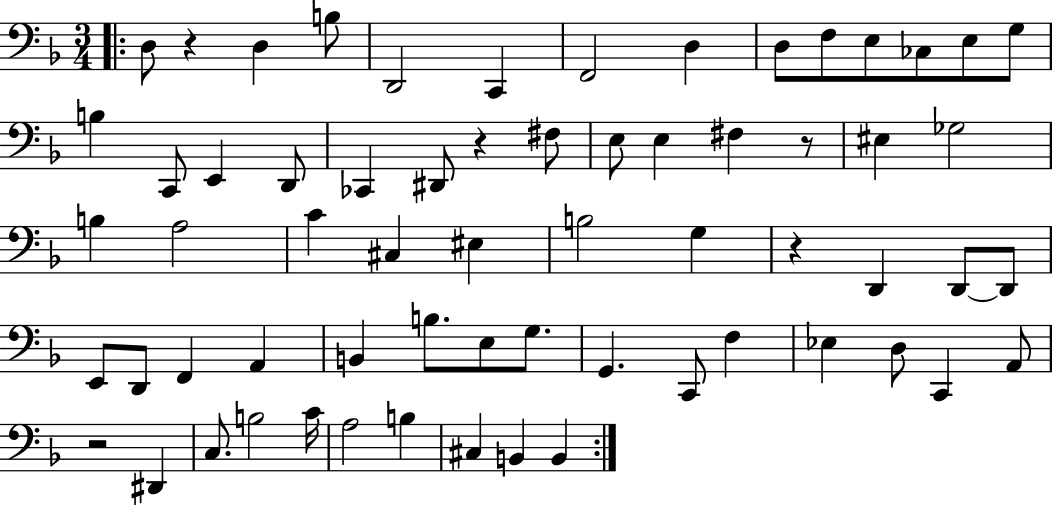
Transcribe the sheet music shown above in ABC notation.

X:1
T:
M:3/4
L:1/8
K:F clef=bass
|: D, z2 D,2 =B, | D,,4 C,,2 | F,,4 D,2 | D, F, E, _C, E, G, |
=B,2 C,, E,,2 D,, | _C,,2 ^D,, z2 ^F, | E, E,2 ^F,2 z | ^E,2 _G,4 |
=B,2 A,4 | C2 ^C,2 ^E,2 | =B,4 G,2 | z2 D,,2 D,,- D,, |
E,, D,, F,,2 A,,2 | =B,,2 =B,3/2 E, G,3/2 | G,,3 C,, F,2 | _E,2 D, C,,2 A,, |
z4 ^D,,2 | C,3/2 =B,4 C/2 | A,4 =B,2 | ^C,2 =B,,2 =B,,2 :|